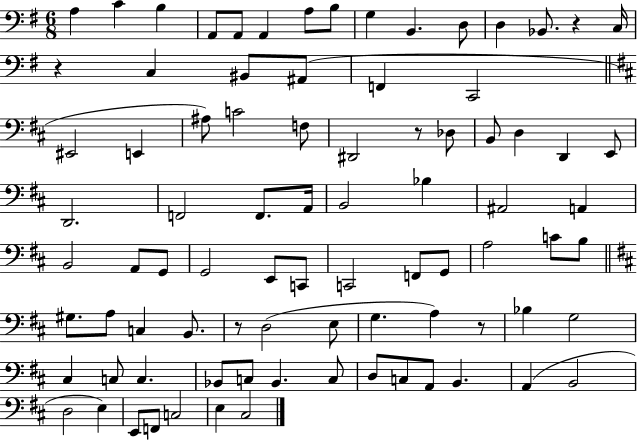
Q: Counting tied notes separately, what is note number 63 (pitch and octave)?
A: C3